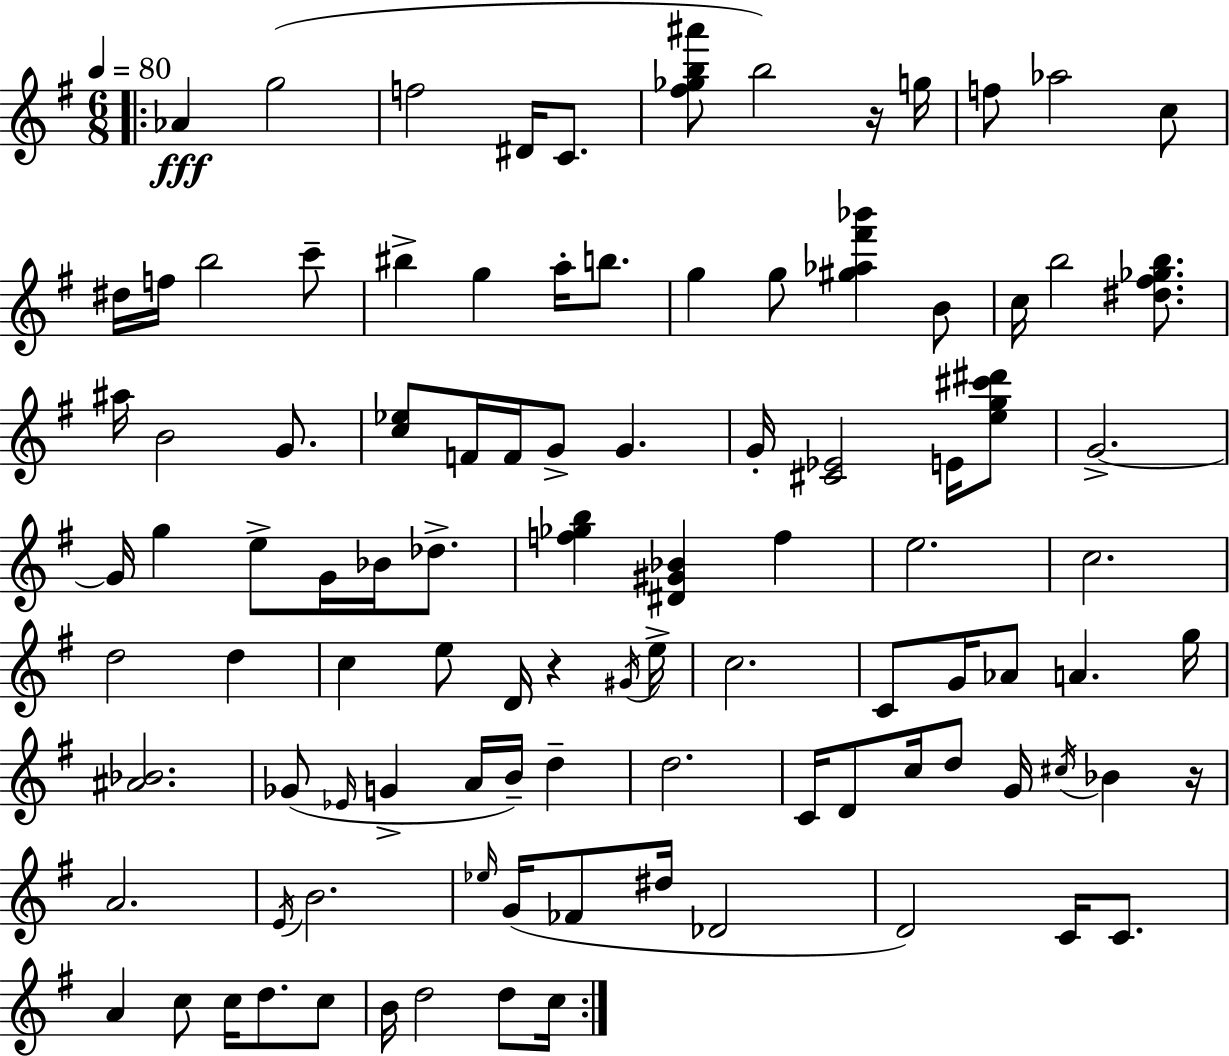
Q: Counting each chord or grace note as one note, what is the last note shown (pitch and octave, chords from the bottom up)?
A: C5